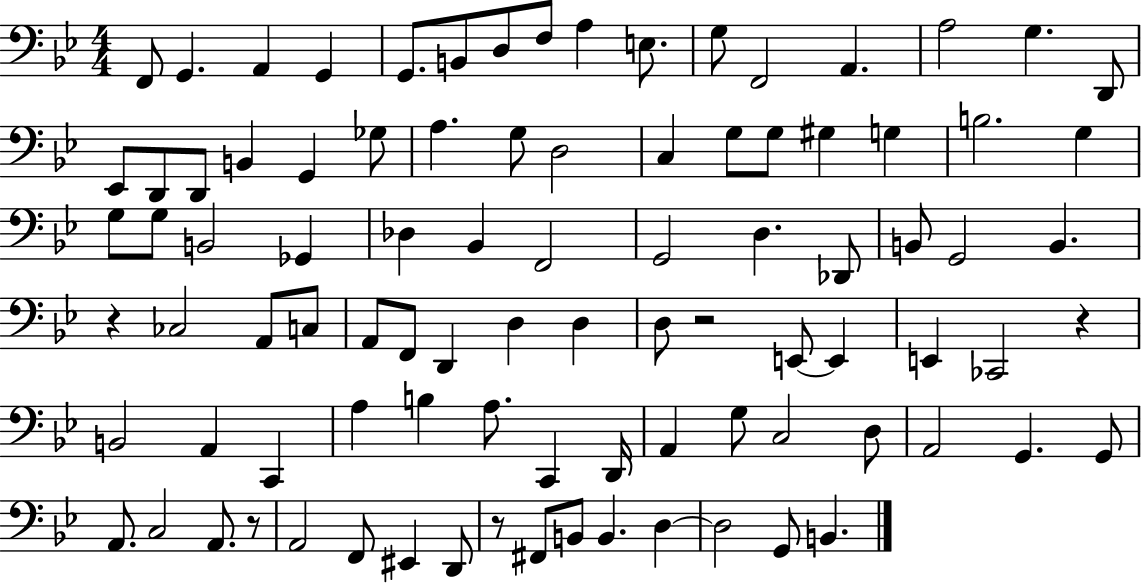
X:1
T:
M:4/4
L:1/8
K:Bb clef=bass
F,, G,,3 A,,2 G,,2 | G,,3/2 =B,, D, F, A,2 =E,3/2 | G, F,,4 A,,3 | A,4 G,3 D,, |
E,, D,, D,, =B,,2 G,,2 _G, | A,3 G, D,4 | C,2 G, G, ^G,2 =G,2 | =B,6 G,2 |
G, G, =B,,4 _G,,2 | _D,2 B,,2 F,,4 | G,,4 D,3 _D,, | =B,, G,,4 =B,,3 |
z2 _C,4 A,, =C, | A,, F,, D,,2 D,2 D,2 | D, z4 =E,,- =E,,2 | =E,,2 _C,,4 z2 |
=B,,4 A,,2 C,,2 | A,2 =B,2 A,3/2 C,,2 D,,/2 | A,,2 G, C,4 D, | A,,4 G,,3 G,, |
A,,3/2 C,4 A,,3/2 z | A,,4 F,, ^E,,2 D,, | z ^F,, =B,, =B,,3 D,2- | D,4 G,, =B,,3 |]